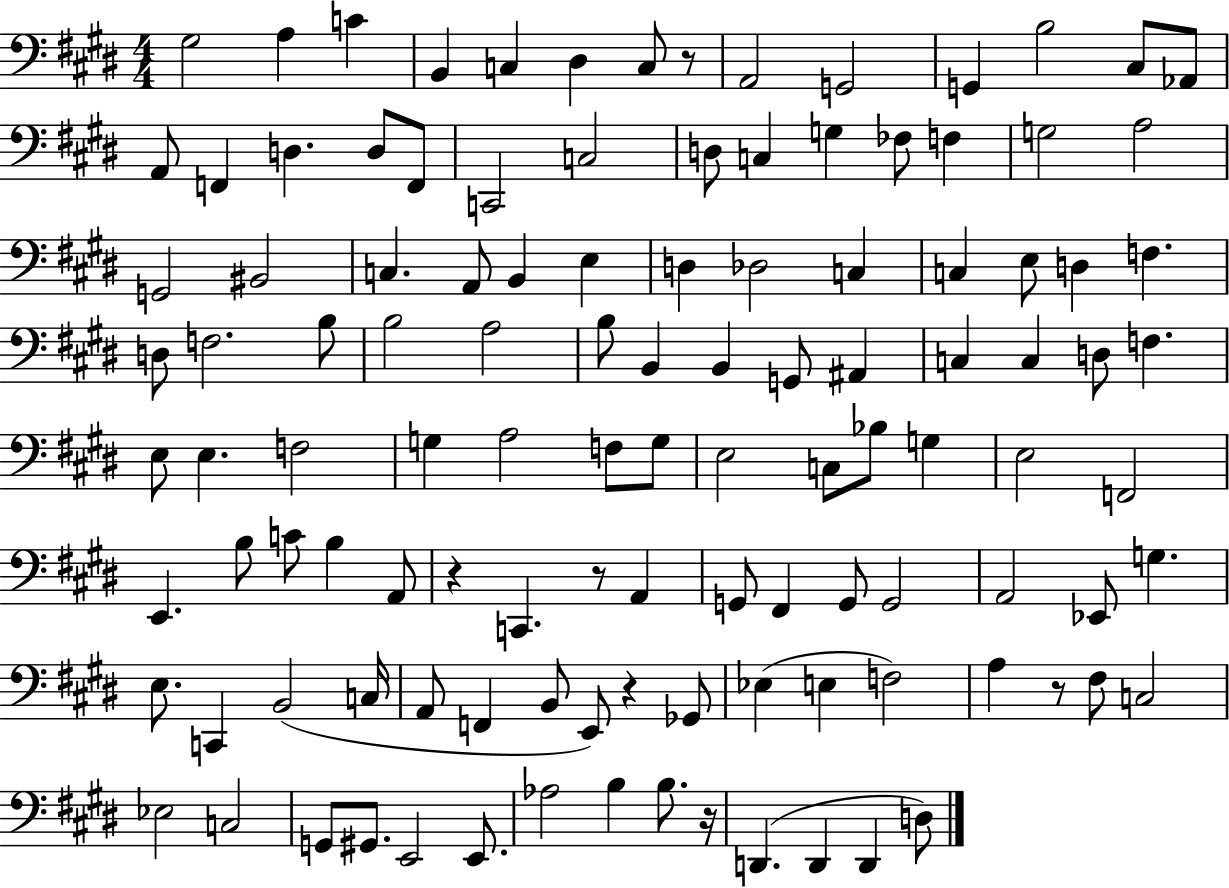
{
  \clef bass
  \numericTimeSignature
  \time 4/4
  \key e \major
  gis2 a4 c'4 | b,4 c4 dis4 c8 r8 | a,2 g,2 | g,4 b2 cis8 aes,8 | \break a,8 f,4 d4. d8 f,8 | c,2 c2 | d8 c4 g4 fes8 f4 | g2 a2 | \break g,2 bis,2 | c4. a,8 b,4 e4 | d4 des2 c4 | c4 e8 d4 f4. | \break d8 f2. b8 | b2 a2 | b8 b,4 b,4 g,8 ais,4 | c4 c4 d8 f4. | \break e8 e4. f2 | g4 a2 f8 g8 | e2 c8 bes8 g4 | e2 f,2 | \break e,4. b8 c'8 b4 a,8 | r4 c,4. r8 a,4 | g,8 fis,4 g,8 g,2 | a,2 ees,8 g4. | \break e8. c,4 b,2( c16 | a,8 f,4 b,8 e,8) r4 ges,8 | ees4( e4 f2) | a4 r8 fis8 c2 | \break ees2 c2 | g,8 gis,8. e,2 e,8. | aes2 b4 b8. r16 | d,4.( d,4 d,4 d8) | \break \bar "|."
}